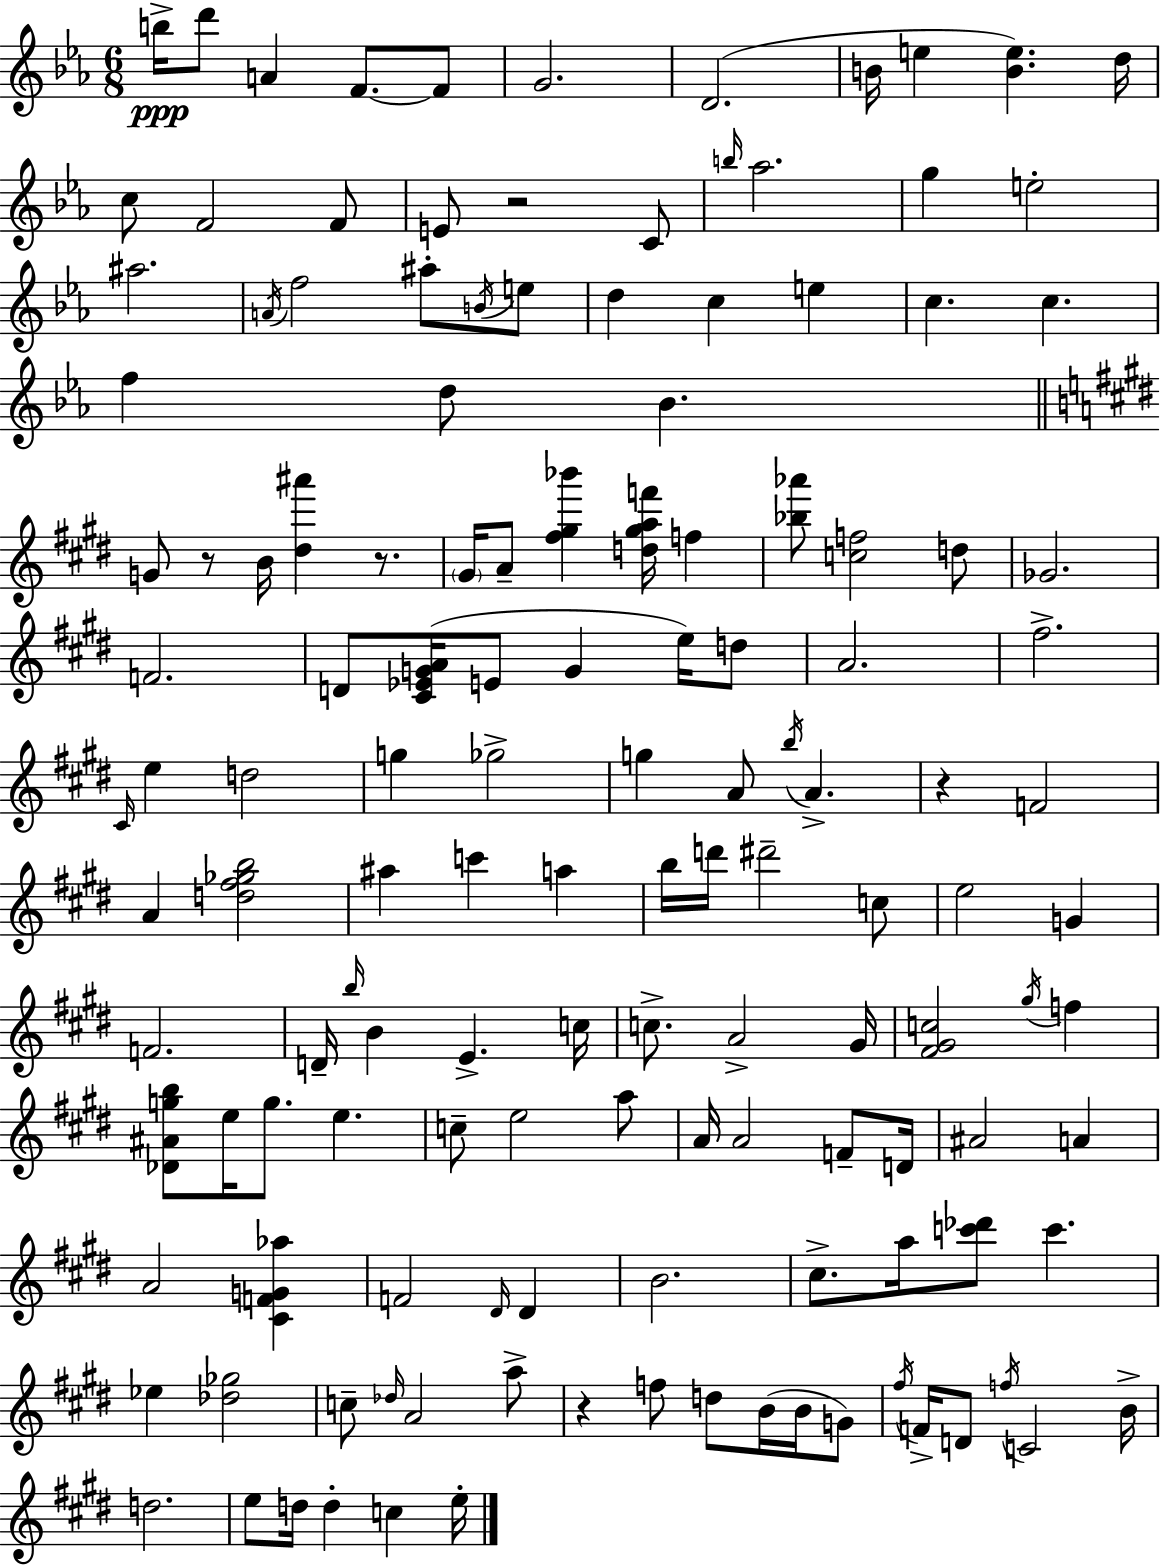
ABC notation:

X:1
T:
M:6/8
L:1/8
K:Eb
!ppp!!accent!=b/2 d' =A2 F3/2- F | G6 | (D6 | =B/2 =e2 [=B=e]3) d/2 |
c F4 F | =E z4 C | {=b/2} a6 | g2 .=e4 |
^a6 | {/=A/2} f4 .^a {/=B/2} =e | d2 c2 =e2 | c3 c3 |
f2 d B3 ||
K:E
=G z B/2 [d^a']2 z3/2 | G/2 !tenuto!A [fg_b']2 [=dga=f']/2 =f2 | [_b_a'] [=c=f]4 =d | _G6 |
=F6 | =D ([C_E=GA]/2 =E =G2 =e/2) =d | A6 | !accent!f6 |
{C/2} e2 =d4 | =g2 !accent!_g4 | =g2 A {/b/2} !accent!A3 | z2 =F4 |
A2 [=df_gb]4 | ^a2 =c'2 =a2 | b/2 =d'/2 !tenuto!^d'4 =c | e4 =G2 |
=F6 | !tenuto!=D/2 {b/2} B2 !accent!E3 =c/2 | !accent!=c3/2 !accent!A4 G/2 | [FG=c]4 {/g/2} =f2 |
[_D^A=gb] e/2 =g3/2 e3 | !tenuto!=c e4 a | A/2 A4 !tenuto!=F =D/2 | ^A4 =A2 |
A4 [C=F=G_a]2 | =F4 {D/2} D2 | B6 | !accent!c3/2 a/2 [=c'_d'] =c'3 |
_e2 [_d_g]4 | !tenuto!=c {_d/2} A4 !accent!a | z2 =f =d (B/2 B/2 =G) | {/f/2} !accent!=F/2 =D {/=f/2} =C4 !accent!B/2 |
=d6 | e =d/2 .=d2 =c2 .e/2 |]